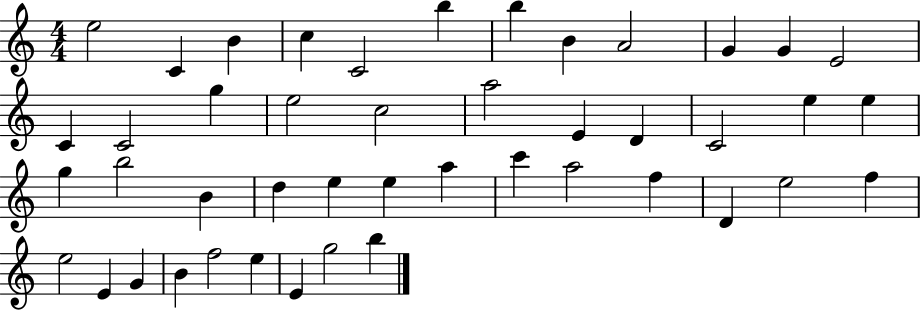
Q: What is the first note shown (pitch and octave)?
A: E5